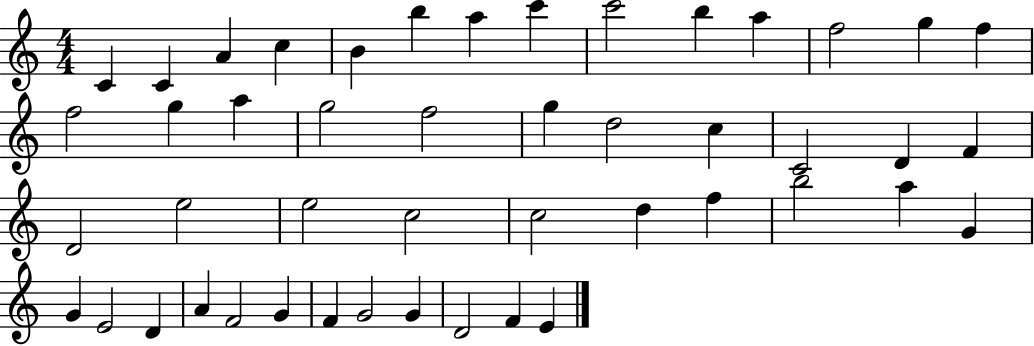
{
  \clef treble
  \numericTimeSignature
  \time 4/4
  \key c \major
  c'4 c'4 a'4 c''4 | b'4 b''4 a''4 c'''4 | c'''2 b''4 a''4 | f''2 g''4 f''4 | \break f''2 g''4 a''4 | g''2 f''2 | g''4 d''2 c''4 | c'2 d'4 f'4 | \break d'2 e''2 | e''2 c''2 | c''2 d''4 f''4 | b''2 a''4 g'4 | \break g'4 e'2 d'4 | a'4 f'2 g'4 | f'4 g'2 g'4 | d'2 f'4 e'4 | \break \bar "|."
}